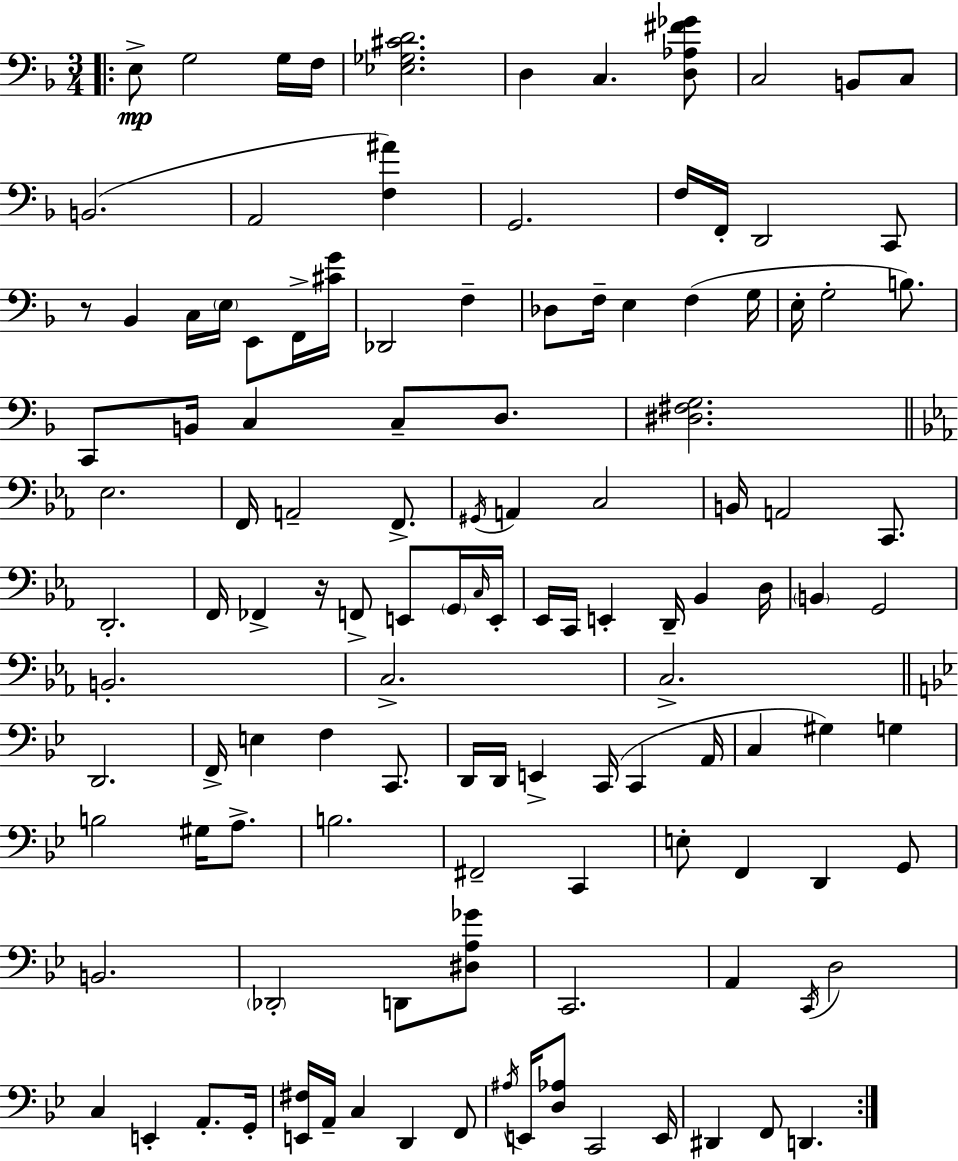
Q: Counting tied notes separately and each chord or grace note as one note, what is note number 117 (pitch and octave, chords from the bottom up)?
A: D#2